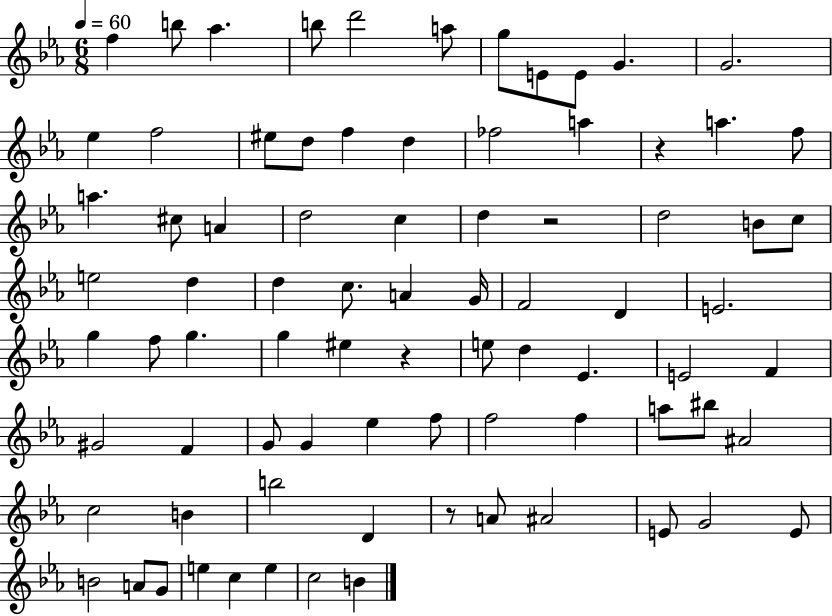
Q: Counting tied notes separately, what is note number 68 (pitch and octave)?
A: G4